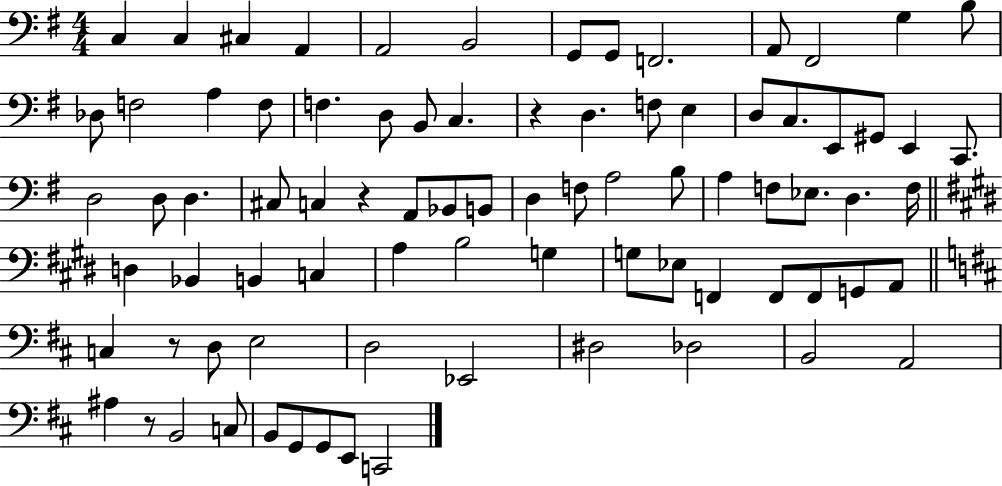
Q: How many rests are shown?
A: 4